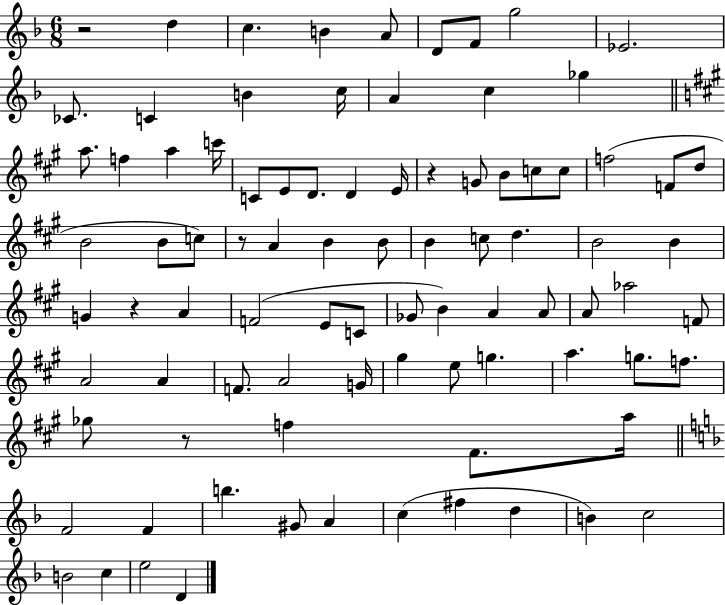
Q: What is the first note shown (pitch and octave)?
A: D5